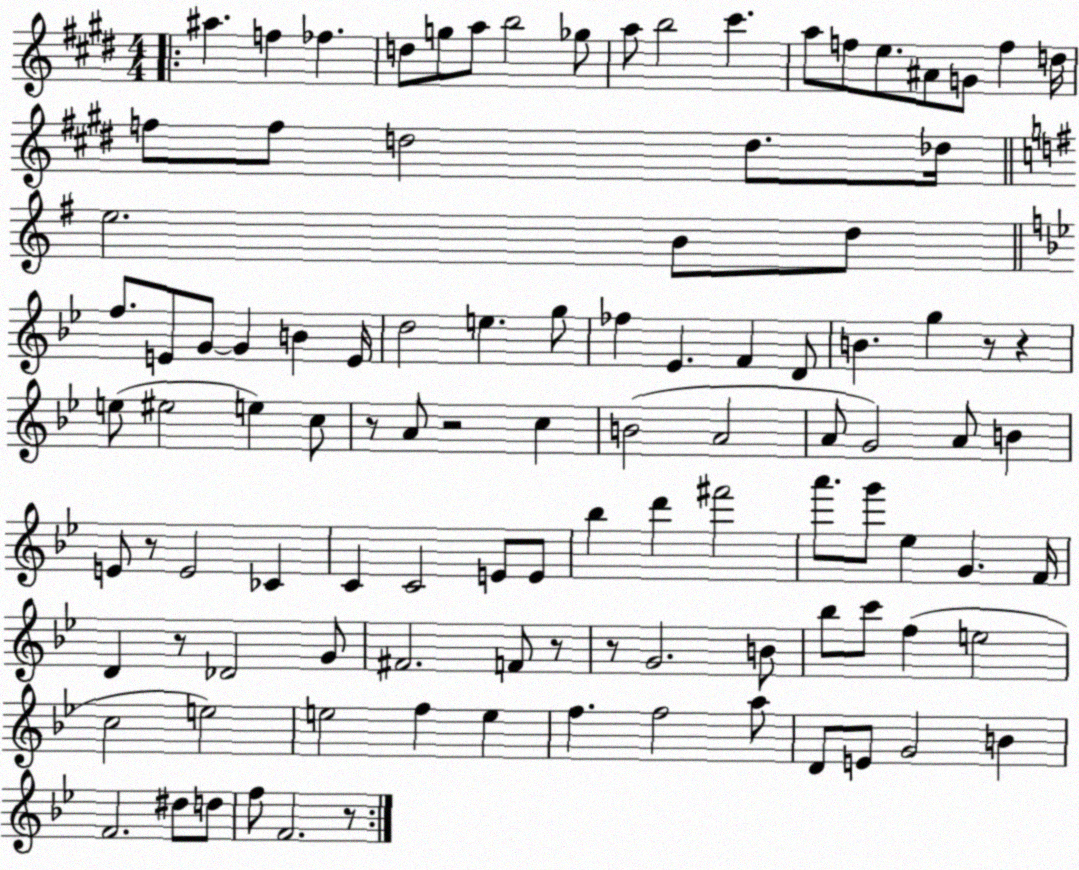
X:1
T:
M:4/4
L:1/8
K:E
|: ^a3 =f2 _f3 | =d =g a b4 _g | a b4 c'3 | a =f e3/2 ^A =G =f2 =d/2 |
=f =f =d4 =d3/2 _d/2 ||
K:G
e6 B d ||
K:Bb
f3/2 =E G- G2 =B2 =E/2 | d4 =e3 g | _f2 E3 =F2 D | =B3 g2 z z2 |
(=e ^e4 =e2) c | z A z4 c2 | (=B4 A4 | A G4) A =B2 |
=E z =E4 _C2 | C2 C4 =E =E | b2 d'2 ^f'4 | a'3/2 g' e2 G3 F/2 |
D2 z _D4 G | ^F6 =F z | z G6 =B | b c' (f2 =e4 |
c4 =e4) | =e4 f2 =e2 | f3 f4 a | D =E G4 =B2 |
F6 ^d =d | f F6 z :|